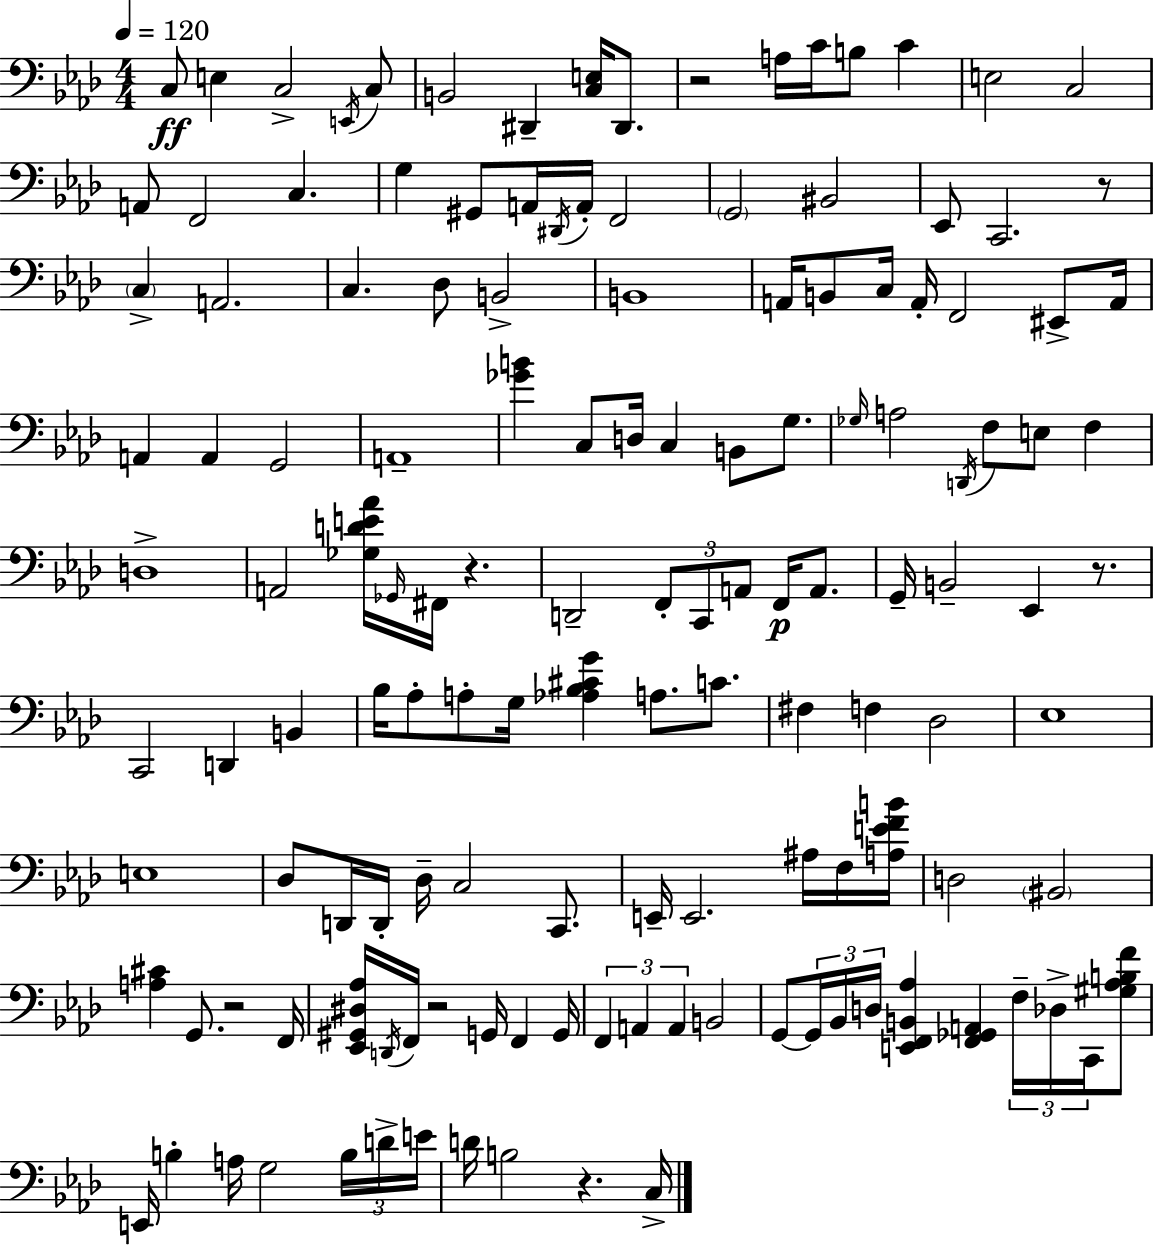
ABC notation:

X:1
T:
M:4/4
L:1/8
Q:1/4=120
K:Fm clef=bass
!ff!C, =E,2 !accent!C,4 {/=E,,/2} C, | =B,,4 !tenuto!^D,,2 [C,=E,]/2 ^D,,3/2 | z4 =A,/2 C/2 =B, C2 | =E,4 C,4 |
=A,, F,,4 C,3 | G,2 ^G,, =A,,/2 {/^D,,/2} .=A,,/2 F,,4 | G,,4 ^B,,4 | E,, C,,6 z |
!accent!C,2 =A,,6 | C,3 D, !accent!=B,,4 | =B,,8 | =A,,/2 =B,, C,/2 .=A,,/2 F,,4 !accent!^E,, =A,,/2 |
=A,,2 =A,,2 G,,4 | !tenuto!=A,,8 | [_G=B]2 C, =D,/2 C,2 =B,, =G,3/2 | {_G,/2} =A,4 {/=D,,/2} F, =E, F,2 |
!accent!=D,8 | =A,,4 [_G,=D=E_A]/2 {_G,,/2} ^F,,/2 z3 | !tenuto!=D,,4 (3.F,, C,, =A,, !p!F,,/2 =A,,3/2 | !tenuto!G,,/2 !tenuto!=B,,4 E,,2 z3/2 |
C,,4 =D,,2 =B,,2 | B,/2 .A, .=A, G,/2 [_A,B,^CG]2 =A,3/2 =C3/2 | ^F,2 =F,2 D,4 | E,8 |
=E,8 | D, =D,,/2 .=D,,/2 !tenuto!_D,/2 C,4 C,,3/2 | !tenuto!=E,,/2 =E,,6 ^A,/2 F,/2 [=A,=EF=B]/2 | =D,4 ^B,,4 |
[=A,^C]2 G,,3/2 z4 F,,/2 | [E,,^G,,^D,A,]/2 {/=D,,/2} F,,/2 z4 =G,,/2 F,,2 =G,,/2 | (3F,,2 =A,,2 =A,,2 =B,,4 | G,,- (3G,,/2 B,,/2 =D,/2 [=E,,F,,=B,,A,]2 [F,,_G,,=A,,]2 (3!tenuto!F,/2 !accent!_D,/2 C,,/2 [^G,_A,=B,F] |
=E,,/2 .=B,2 =A,/2 G,4 (3=B,/2 !accent!=D/2 =E/2 | =D/2 =B,4 z3 !accent!C,/2 |]